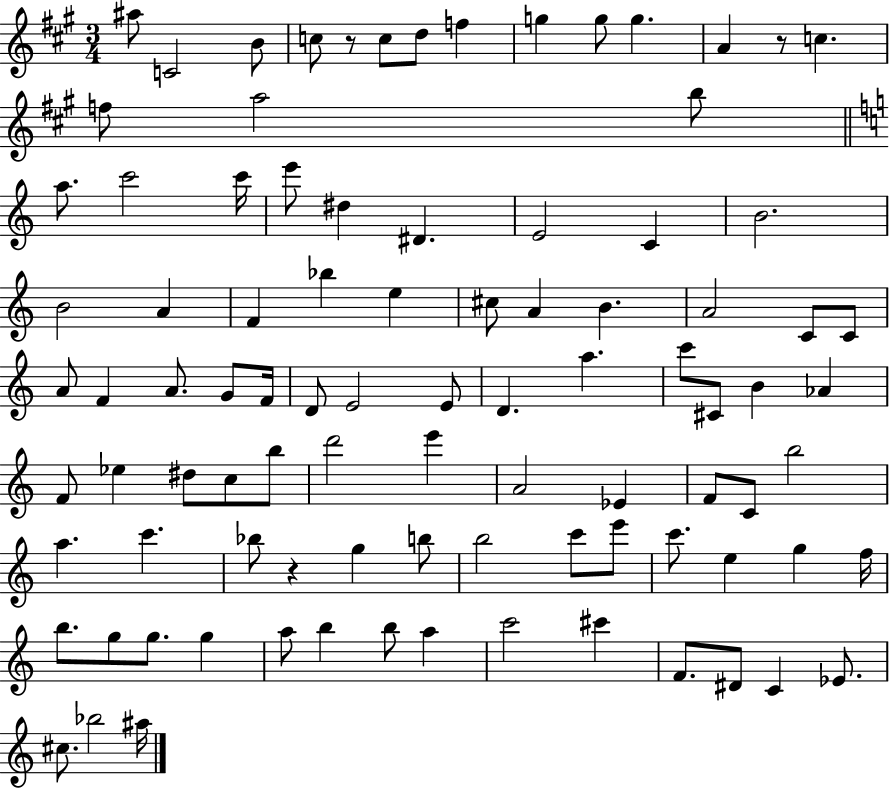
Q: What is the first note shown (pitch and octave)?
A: A#5